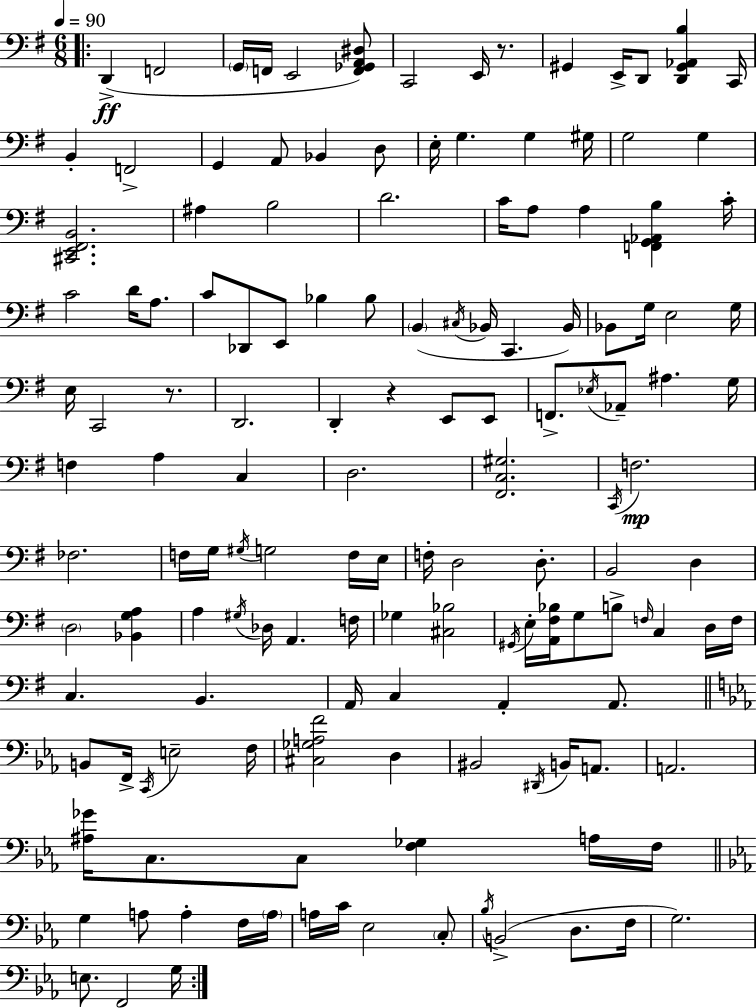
X:1
T:
M:6/8
L:1/8
Q:1/4=90
K:Em clef=bass
|: (!ff!!accent!D,,2 =F,,4 | G,,/2 =F,,/2 E,,4 [=F,,_G,,A,,^D,]) | C,,4 E,,/2 z3/2 | ^G,,2 !accent!E,,/2 D,, [D,,^G,,_A,,B,]2 C,,/2 |
.B,,2 !accent!=F,,4 | G,,2 A,, _B,,2 D, | .E,/2 G,3 G,2 ^G,/2 | G,4 G,2 |
[^C,,E,,F,,B,,]6 | ^A,2 B,4 | D6 | C/2 A, A,2 [=F,,G,,_A,,B,]2 .C/2 |
C4 D/2 A,3/2 | C _D,, E,, _B,2 _B, | (B,,2 {/^C,/2} _B,,/2 =C,,3 _B,,/2) | _B,, G,/2 E,4 G,/2 |
E,/2 C,,4 z3/2 | D,,6 | .D,,2 z2 E,, E,, | !accent!=F,,3/2 {/_E,/2} !tenuto!_A,, ^A,3 G,/2 |
=F,2 A,2 C,2 | D,6 | [F,,C,^G,]6 | {/C,,/2} !mp!=F,6 |
_F,6 | =F,/2 G,/2 {/^G,/2} =G,4 =F,/2 E,/2 | .=F,/2 D,4 .D,3/2 | B,,4 D,2 |
D,4 [_B,,G,A,]2 | A,2 {/^G,/2} _D,/2 A,,3 =F,/2 | _G,2 [^C,_B,]4 | {/^G,,/2} .E,/2 [A,,F,_B,]/2 =G, !accent!=B, {=F,/2} C,2 D,/2 =F,/2 |
C,3 B,,3 | A,,/2 C,2 .A,,2 A,,3/2 ||
K:Eb clef=bass
=B,, !accent!F,,/2 {/C,,/2} !tenuto!=E,4 F,/2 | [^C,_G,=A,F]4 D,2 | ^B,,4 {/^D,,/2} =B,,/2 =A,,3/2 | =A,,6 |
[^A,_G]/2 C,3/2 C, [F,_G,]2 =A,/2 F,/2 ||
K:Eb clef=bass
G,2 =A, .=A,2 F,/2 =A,/2 | =A,/2 C/2 E,4 .C, | {/B,/2} (!accent!=B,,4 D,3/2 F,/2 | G,6) |
=E,3/2 F,,4 G,/2 :|